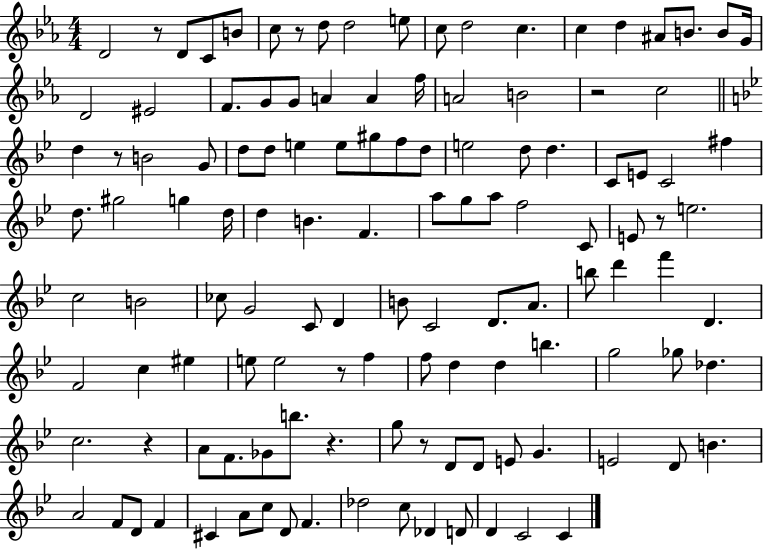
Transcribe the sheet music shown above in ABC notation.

X:1
T:
M:4/4
L:1/8
K:Eb
D4 z D C =B | c z d d4 =e | c d4 c3 | c2 d2 ^A =B3/2 =B G/2 |
D4 ^E4 | F3/2 G G =A2 =A2 f/2 | =A4 =B4 | z4 c4 ||
K:Gm
d2 z =B4 G | d d =e2 =e ^g f d | =e4 d d3 | C =E C4 ^f2 |
d3/2 ^g4 =g2 d/2 | d2 =B3 F3 | a g a f4 C | =E z =e6 |
c4 =B4 | _c G4 =C D2 | =B C4 D3/2 A3/2 | =b d'2 f'2 D3 |
F4 c2 ^e2 | =e =e4 z f2 | f d2 d2 =b3 | g4 _g _d3 |
c6 z2 | A F3/2 _G =b3/2 z3 | g z D D =E G3 | =E4 D =B3 |
A4 F D F2 | ^C2 A =c D F3 | _d4 c _D2 =D | D2 C4 C2 |]